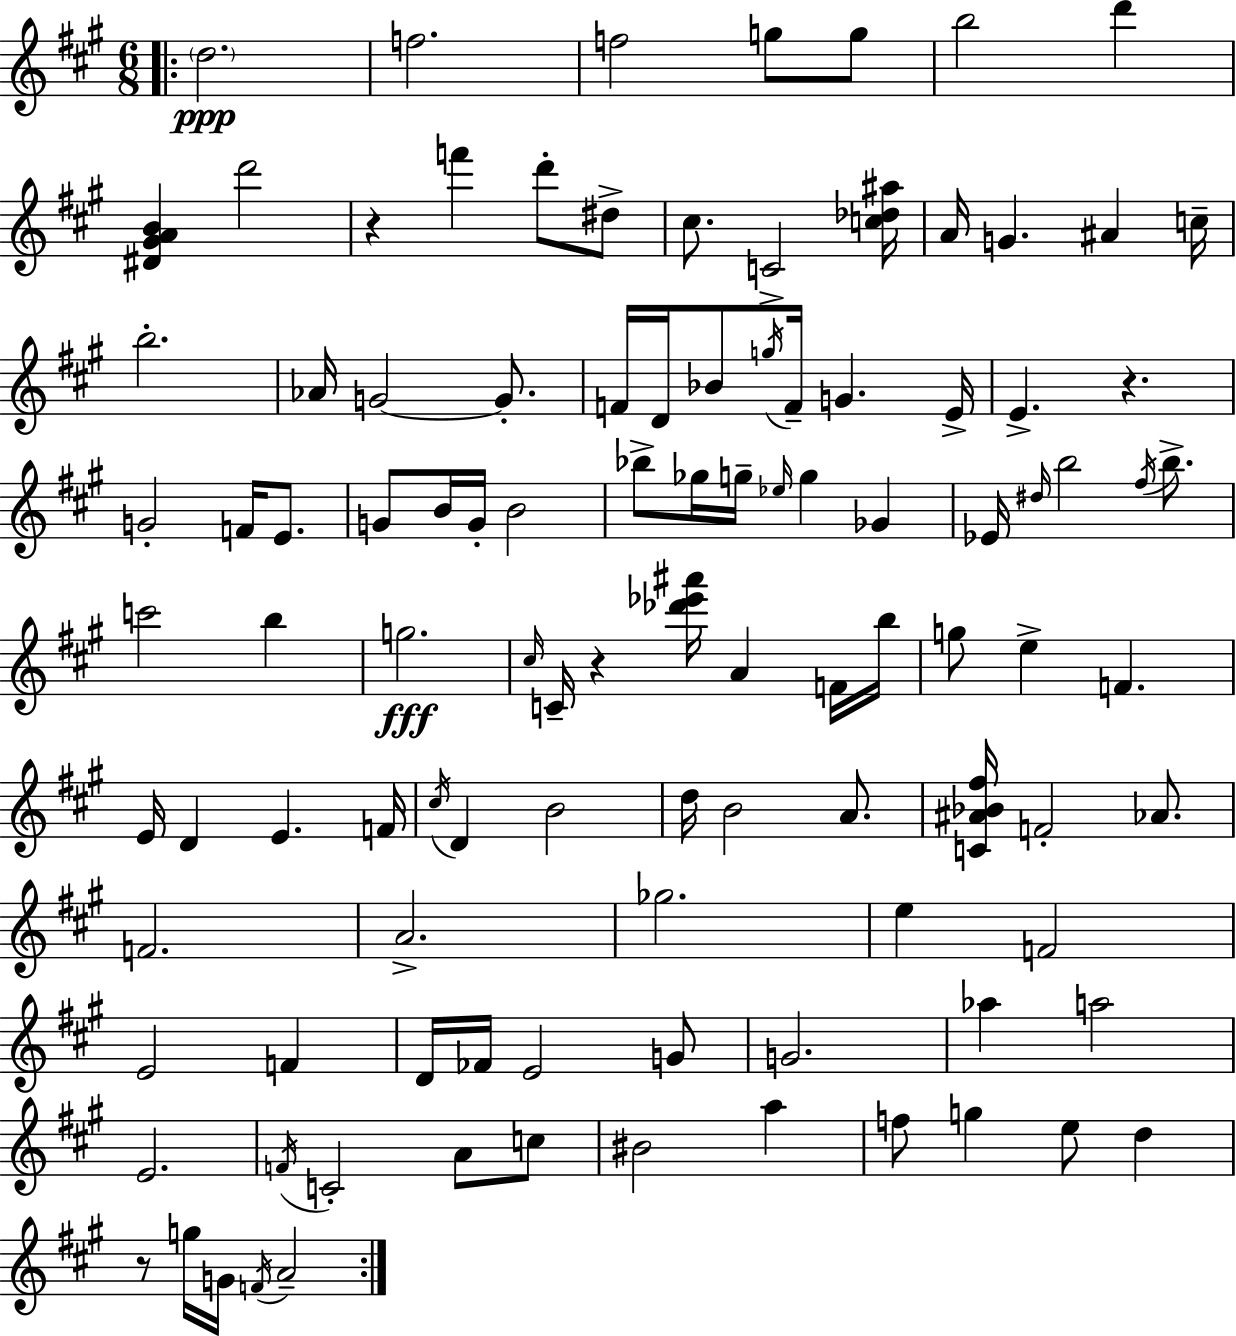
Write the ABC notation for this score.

X:1
T:
M:6/8
L:1/8
K:A
|: !ppp!d6 | =f6 | =f4 =g =g | b4 d'2 |
[^DGAB]2 =d'4 | z2 =f'2 .d' !accent!^d | c3/2 !accent!=C4 [=c_d^a]/2 | A/2 =G3 ^A2 !tenuto!=c/2 |
.b6 | _A/2 =G4- .=G3/2 | =F/2 D/2 _B {/=g/2} !tenuto!=F/2 =G3 !accent!E/2 | !accent!E3 z3 |
.=G4 =F/2 E3/2 | =G B/2 .=G/2 B4 | !accent!_b _g/2 !tenuto!=g/2 {_e/2} =g2 _G2 | _E/2 {^d/2} b4 {/f/2} !accent!b3/2 |
=c'4 b2 | !fff!=g6 | {c/2} !tenuto!=C/2 z2 [_d'_e'^a']/2 =A2 =F/2 b/2 | =g !accent!e2 =F3 |
E/2 D2 E3 =F/2 | {/c/2} D2 B4 | d/2 B4 A3/2 | [=C^A_Bf]/2 .=F4 _A3/2 |
=F6 | !accent!A6 | _g6 | e2 =F4 |
E4 =F2 | D/2 _F/2 E4 =G | =G6 | _a2 =a4 |
E6 | {/=F/2} .=C4 A =c | ^B4 a2 | =f =g2 e d2 |
z =g/2 =G/2 {/=F/2} !tenuto!A4 :|